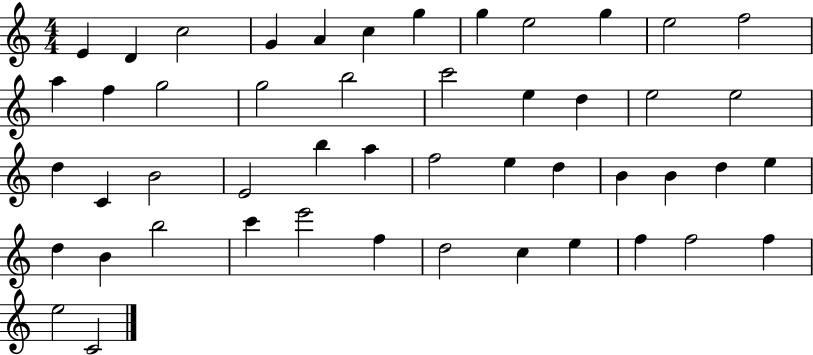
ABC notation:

X:1
T:
M:4/4
L:1/8
K:C
E2 D2 c4 | G2 A2 c2 g2 | g2 e4 g2 | e4 f4 |
a2 f2 g4 | g4 b4 | c'4 e2 d2 | e4 e4 |
d2 C2 B4 | E4 b2 a2 | f4 e2 d2 | B2 B2 d2 e2 |
d2 B2 b4 | c'2 e'4 f2 | d4 c2 e2 | f2 f4 f2 |
e4 C4 |]